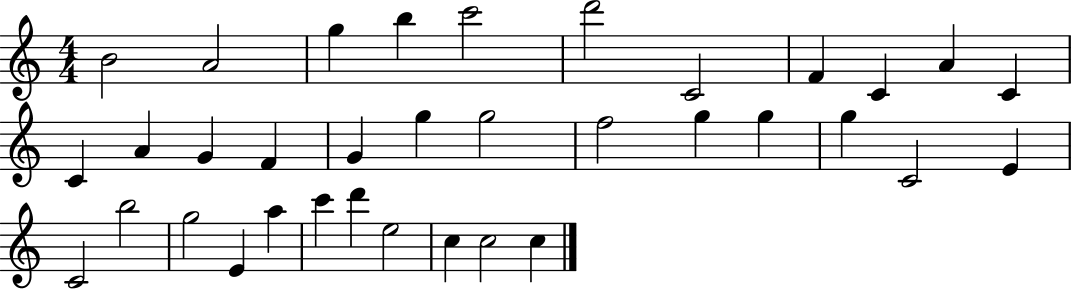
X:1
T:
M:4/4
L:1/8
K:C
B4 A4 | g2 b2 c'4 | d'4 C4 | F2 C2 A2 C2 |
C2 A2 G2 F2 | G2 g2 g4 | f4 g2 g2 | g2 C4 E2 |
C4 b4 | g4 E2 a2 | c'2 d'2 e4 | c2 c4 c2 |]